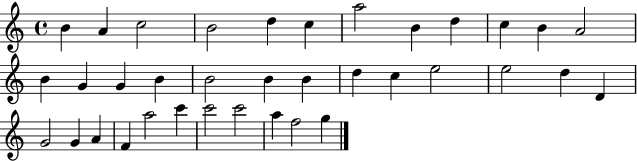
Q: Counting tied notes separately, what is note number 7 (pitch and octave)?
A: A5